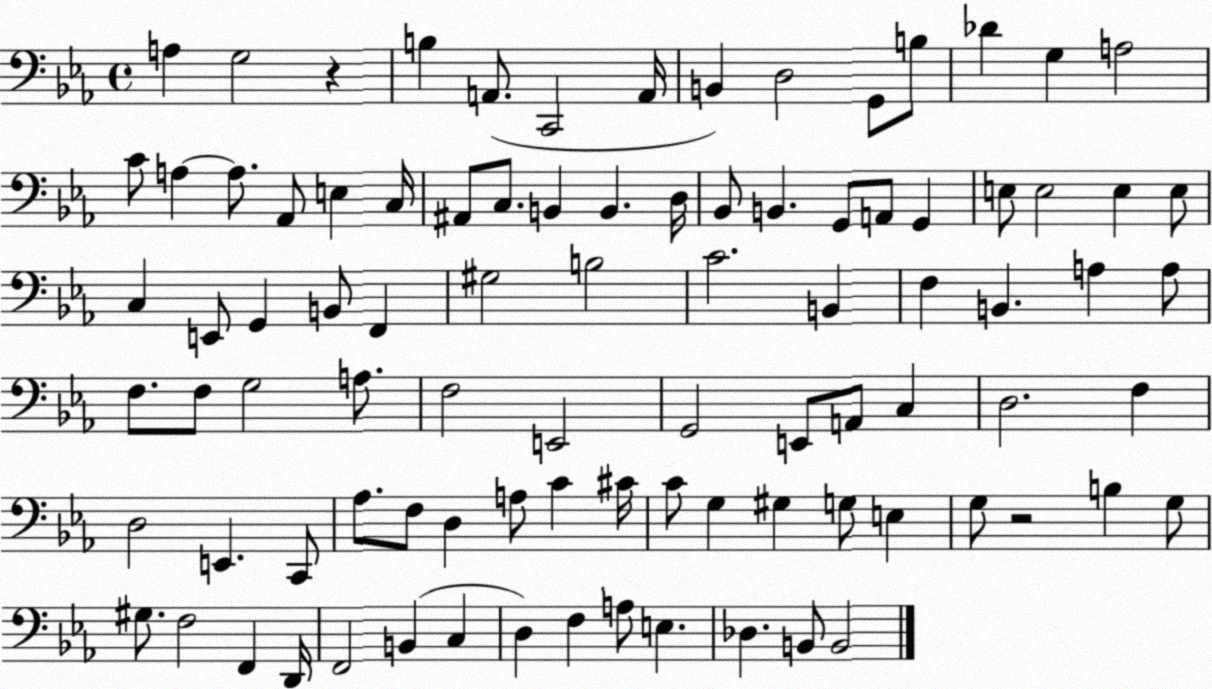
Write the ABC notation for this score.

X:1
T:
M:C
L:1/8
K:Eb clef=bass
=A,2 G,4 z2 | =B,2 (=A,,3/2 C,,4 =A,,/2 | =B,,2) D,4 G,, =B, | _D2 G,2 =A,4 |
C =A,2- =A,3/2 _A,, =E,2 C,/2 | ^A,, C,3/2 =B,,2 =B,,3 D,/2 | B,, =B,,3 G,, =A,, G,,2 | =E, =E,4 =E,2 =E, |
C,2 =E,, G,,2 =B,, F,,2 | ^G,4 =B,4 | C6 =B,,2 | F,2 =B,,3 =A,2 =A, |
F,3/2 F, G,4 =A,3/2 | F,4 =E,,4 | G,,4 =E,, =A,, C,2 | D,6 F,2 |
D,4 =E,,3 C,, | A,3/2 F, D,2 =A, C2 ^C/2 | C G,2 ^G,2 =G, =E,2 | G, z4 =B,2 G, |
^G,3/2 F,4 F,,2 D,,/2 | F,,4 (=B,,2 C,2 | D,2) F,2 =A, =E,3 | _D,3 =B,, =B,,4 |]